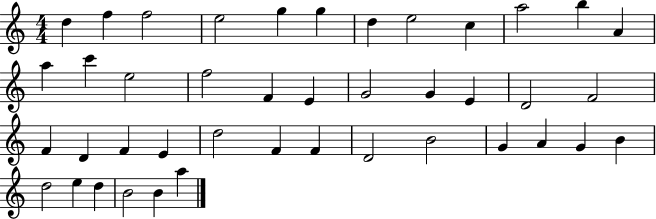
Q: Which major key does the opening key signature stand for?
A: C major